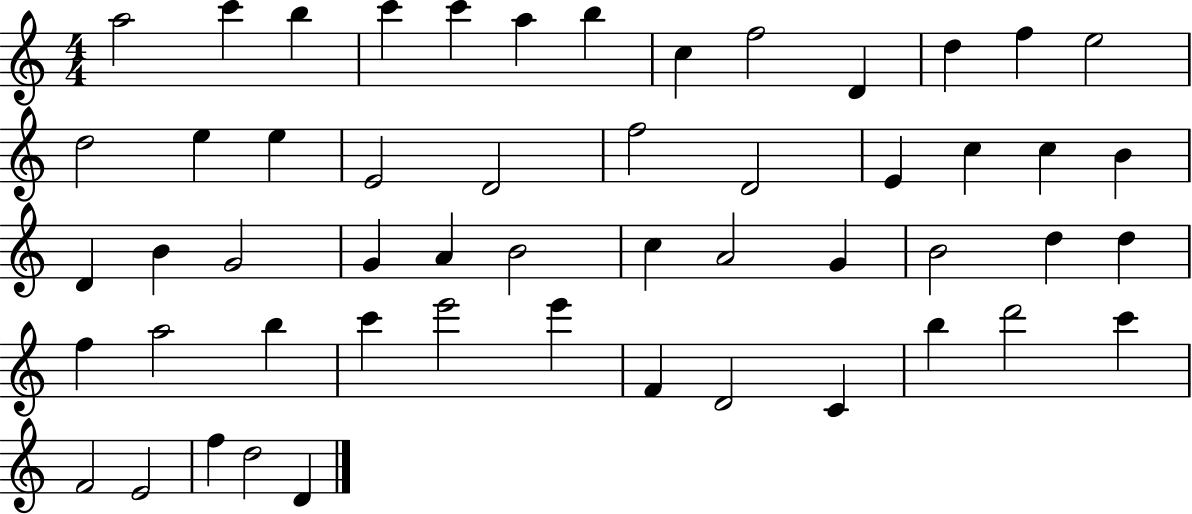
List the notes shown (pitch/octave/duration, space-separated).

A5/h C6/q B5/q C6/q C6/q A5/q B5/q C5/q F5/h D4/q D5/q F5/q E5/h D5/h E5/q E5/q E4/h D4/h F5/h D4/h E4/q C5/q C5/q B4/q D4/q B4/q G4/h G4/q A4/q B4/h C5/q A4/h G4/q B4/h D5/q D5/q F5/q A5/h B5/q C6/q E6/h E6/q F4/q D4/h C4/q B5/q D6/h C6/q F4/h E4/h F5/q D5/h D4/q